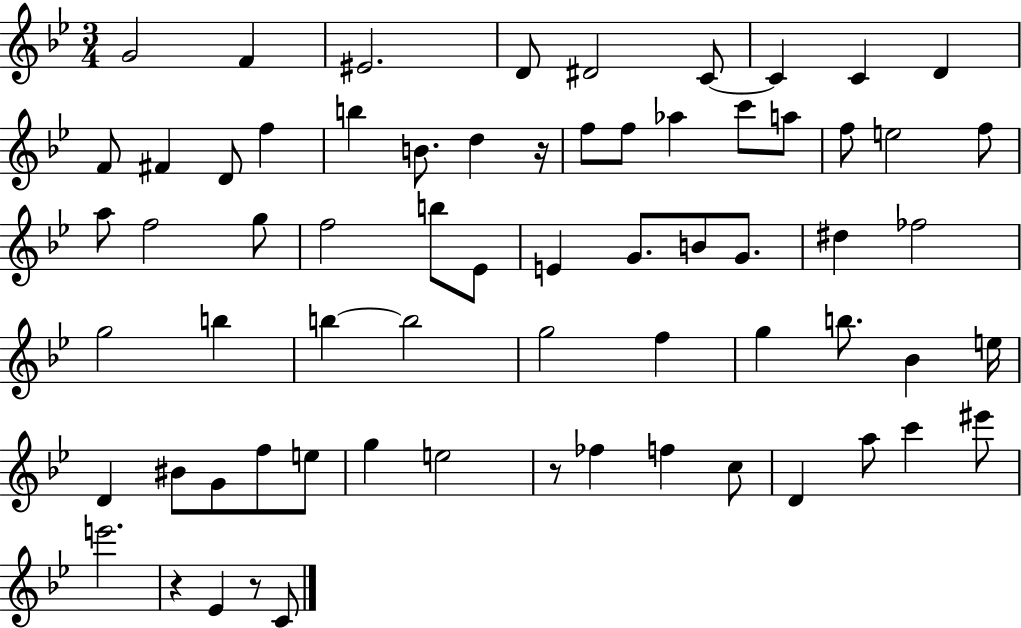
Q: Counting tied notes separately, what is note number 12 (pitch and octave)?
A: D4